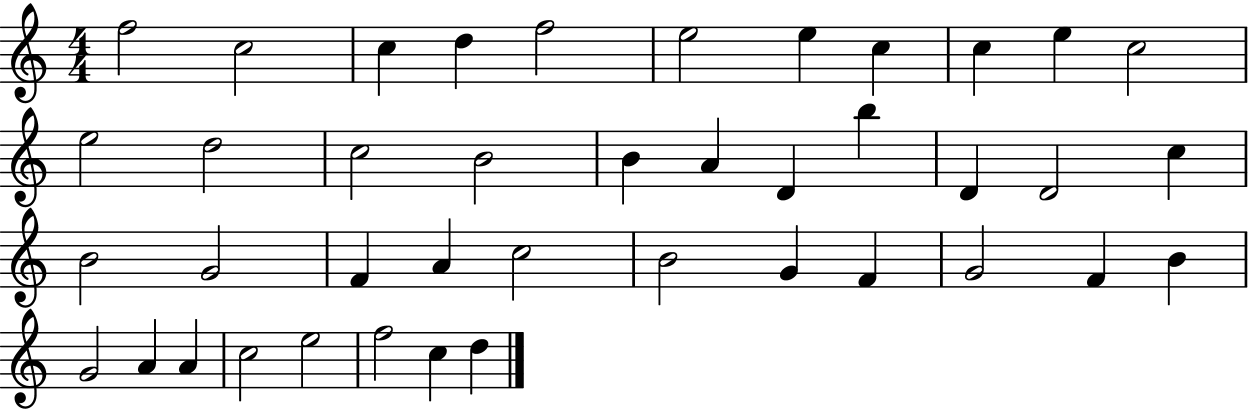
X:1
T:
M:4/4
L:1/8
K:C
f4 c4 | c2 d2 f4 | e4 e2 c2 | c2 e2 c4 |
e4 d4 | c4 B4 | B2 A2 D2 b2 | D2 D4 c2 |
B4 G4 | F2 A2 c4 | B4 G2 F2 | G4 F2 B2 |
G4 A2 A2 | c4 e4 | f4 c2 d2 |]